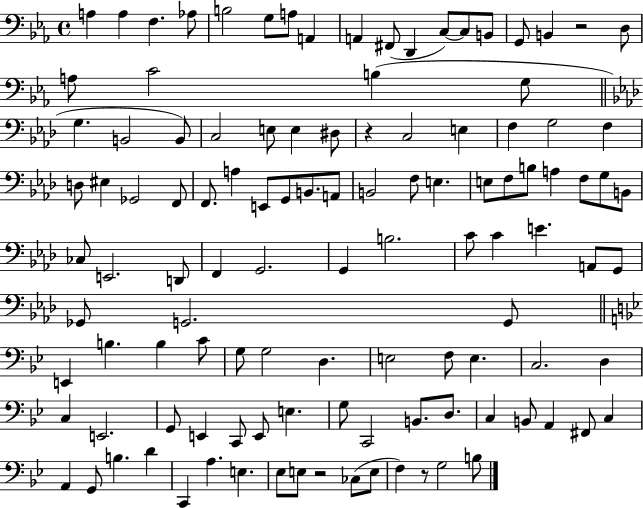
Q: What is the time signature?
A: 4/4